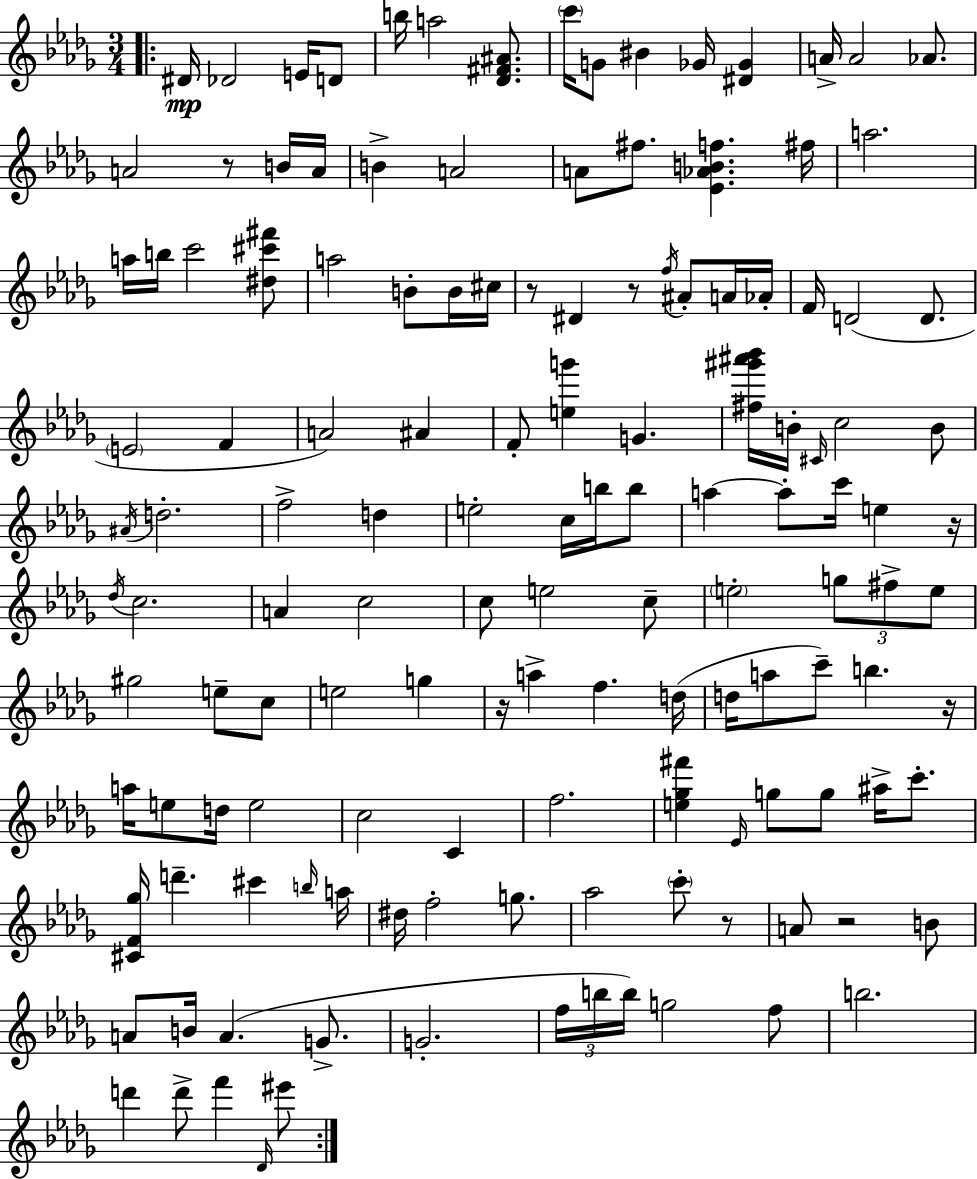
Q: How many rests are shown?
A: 8